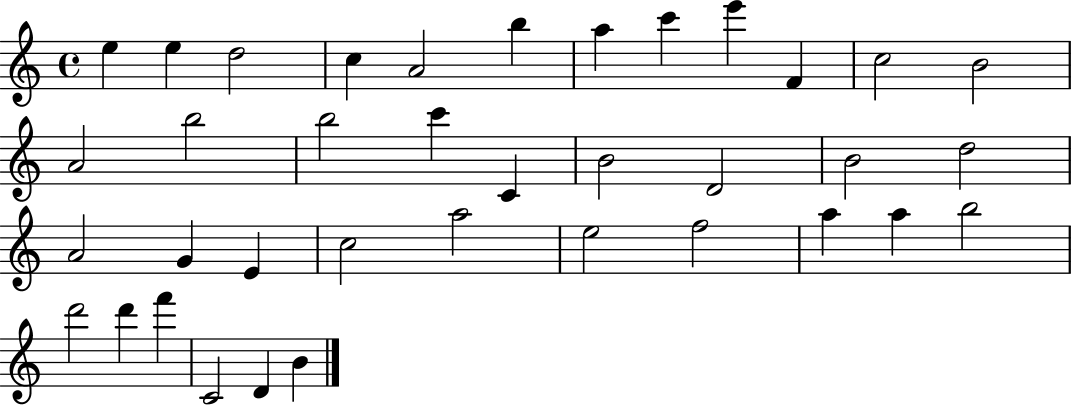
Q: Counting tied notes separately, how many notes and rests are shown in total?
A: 37